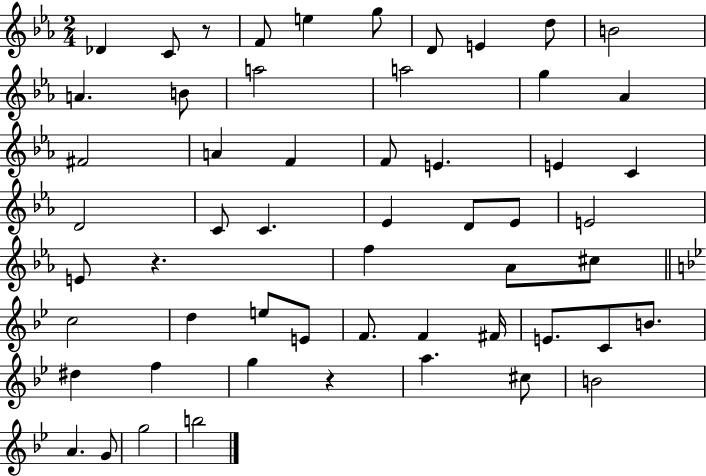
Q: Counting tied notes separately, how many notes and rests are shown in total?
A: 56